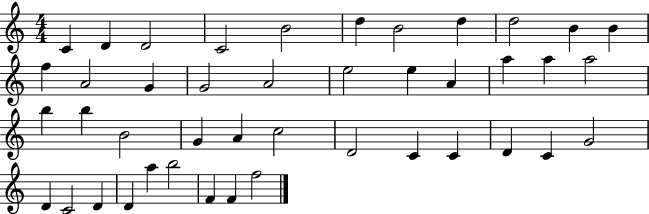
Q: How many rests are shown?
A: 0